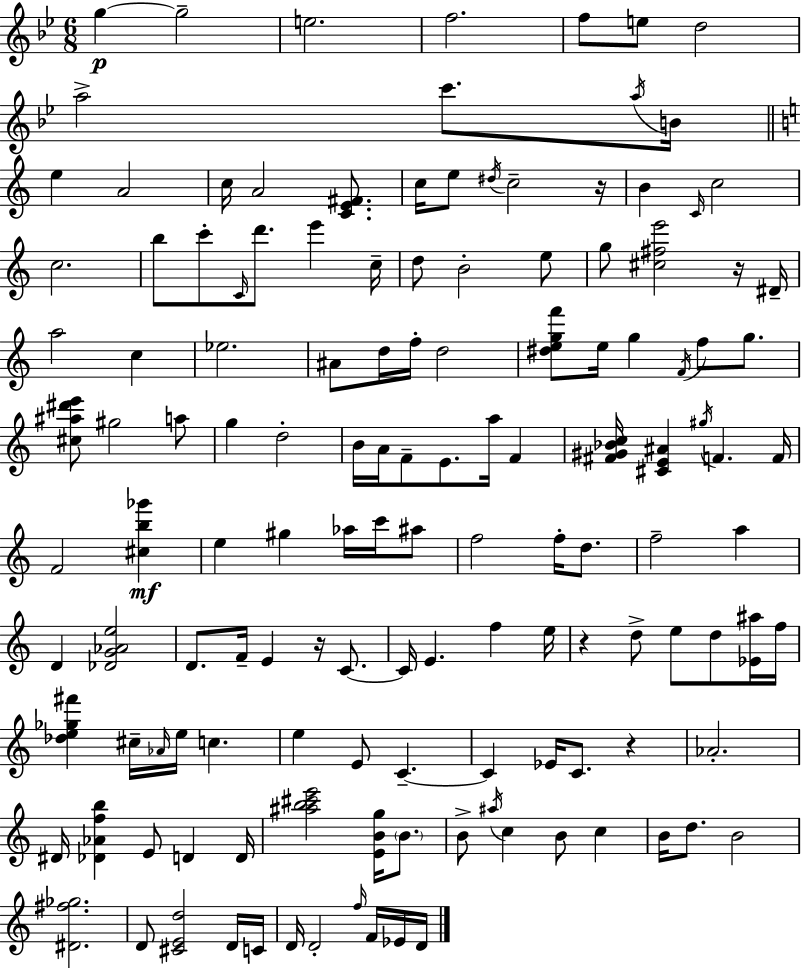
X:1
T:
M:6/8
L:1/8
K:Gm
!p!g2- !tenuto!g4 | =e6 | f6 | f =e d4 |
!accent!a4 c'3/2 {/a/2} =B/2 ||
K:Am
e2 A4 | c/2 A4 [CE^F]3/2 | c/2 e {/^d/2} !tenuto!c4 z/2 | B2 {C/2} c4 |
c6 | b .c' {C/2} d'3/2 e'2 !tenuto!c/2 | d .B4 e | g [^c^fe']4 z/2 !tenuto!^D/2 |
a4 c2 | _e6 | ^A d/2 .f/2 d4 | [^degf'] e/2 g2 {/F/2} f g3/2 |
[^c^a^d'e'] ^g4 =a | g2 .d4 | B/2 A/2 !tenuto!F E3/2 a/2 F2 | [^F^G_Bc]/2 [^CE^A]2 {/^g/2} =F3 =F/2 |
F4 !mf![^cb_g']2 | e2 ^g2 _a/2 c'/2 ^a | f4 .f/2 d3/2 | !tenuto!f4 a2 |
D2 [_DG_Ae]4 | D3/2 !tenuto!F/2 E2 z/2 C3/2- | C/2 E3 f2 e/2 | z2 !accent!d e d [_E^a]/2 f/2 |
[_de_g^f']2 !tenuto!^c/2 {_A/2} e/2 =c3 | e2 E !tenuto!C3- | C2 _E/2 C3/2 z2 | ._A6 |
^D/2 [_D_Afb]2 E =D2 =D/2 | [^ab^c'e']4 [EBg]/2 B3/2 | !accent!B {/^a/2} c2 B c2 | B/2 d3/2 B4 |
[^D^f_g]6 | D [^CEd]4 D/2 =C/2 | D/2 .D4 {f/2} F/2 _E/2 D/2 |]